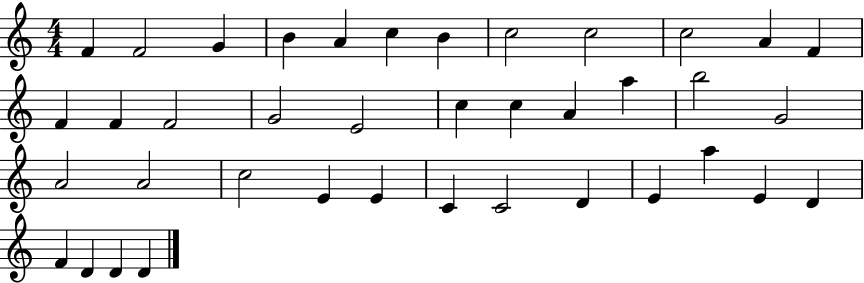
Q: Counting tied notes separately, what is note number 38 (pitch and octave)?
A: D4